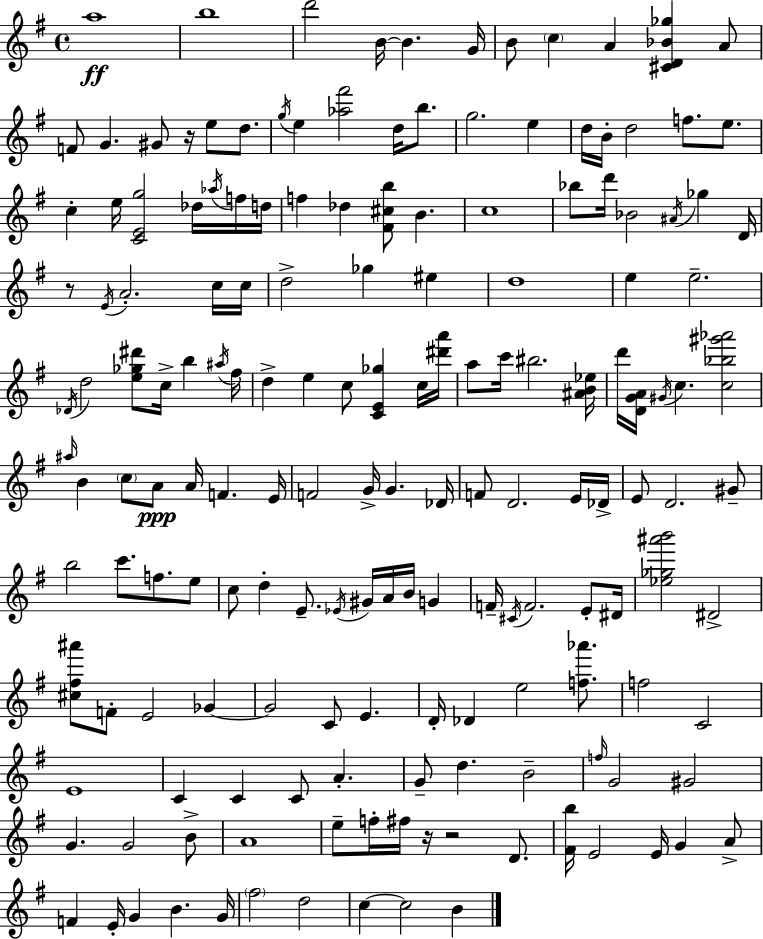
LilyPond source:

{
  \clef treble
  \time 4/4
  \defaultTimeSignature
  \key e \minor
  a''1\ff | b''1 | d'''2 b'16~ b'4. g'16 | b'8 \parenthesize c''4 a'4 <cis' d' bes' ges''>4 a'8 | \break f'8 g'4. gis'8 r16 e''8 d''8. | \acciaccatura { g''16 } e''4 <aes'' fis'''>2 d''16 b''8. | g''2. e''4 | d''16 b'16-. d''2 f''8. e''8. | \break c''4-. e''16 <c' e' g''>2 des''16 \acciaccatura { aes''16 } f''16 d''16 | f''4 des''4 <fis' cis'' b''>8 b'4. | c''1 | bes''8 d'''16 bes'2 \acciaccatura { ais'16 } ges''4 d'16 | \break r8 \acciaccatura { e'16 } a'2.-. c''16 c''16 | d''2-> ges''4 eis''4 | d''1 | e''4 e''2.-- | \break \acciaccatura { des'16 } d''2 <e'' ges'' dis'''>8 c''16-> b''4 \acciaccatura { ais''16 } fis''16 | d''4-> e''4 c''8 <c' e' ges''>4 c''16 <dis''' a'''>16 | a''8 c'''16 bis''2. <ais' b' ees''>16 | d'''16 <d' g' a'>16 \acciaccatura { gis'16 } c''4. <c'' bes'' gis''' aes'''>2 | \break \grace { ais''16 } b'4 \parenthesize c''8 a'8\ppp a'16 f'4. e'16 | f'2 g'16-> g'4. des'16 | f'8 d'2. e'16 des'16-> | e'8 d'2. gis'8-- | \break b''2 c'''8. f''8. e''8 | c''8 d''4-. e'8.-- \acciaccatura { ees'16 } gis'16 a'16 b'16 g'4 | f'16-- \acciaccatura { cis'16 } f'2. e'8-. dis'16 | <ees'' ges'' ais''' b'''>2 dis'2-> | \break <cis'' fis'' ais'''>8 f'8-. e'2 ges'4~ | ges'2 c'8 e'4. | d'16-. des'4 e''2 <f'' aes'''>8. | f''2 c'2 | \break e'1 | c'4 c'4 c'8 a'4.-. | g'8-- d''4. b'2-- | \grace { f''16 } g'2 gis'2 | \break g'4. g'2 b'8-> | a'1 | e''8-- f''16-. fis''16 r16 r2 d'8. | <fis' b''>16 e'2 e'16 g'4 a'8-> | \break f'4 e'16-. g'4 b'4. g'16 | \parenthesize fis''2 d''2 | c''4~ c''2 b'4 | \bar "|."
}